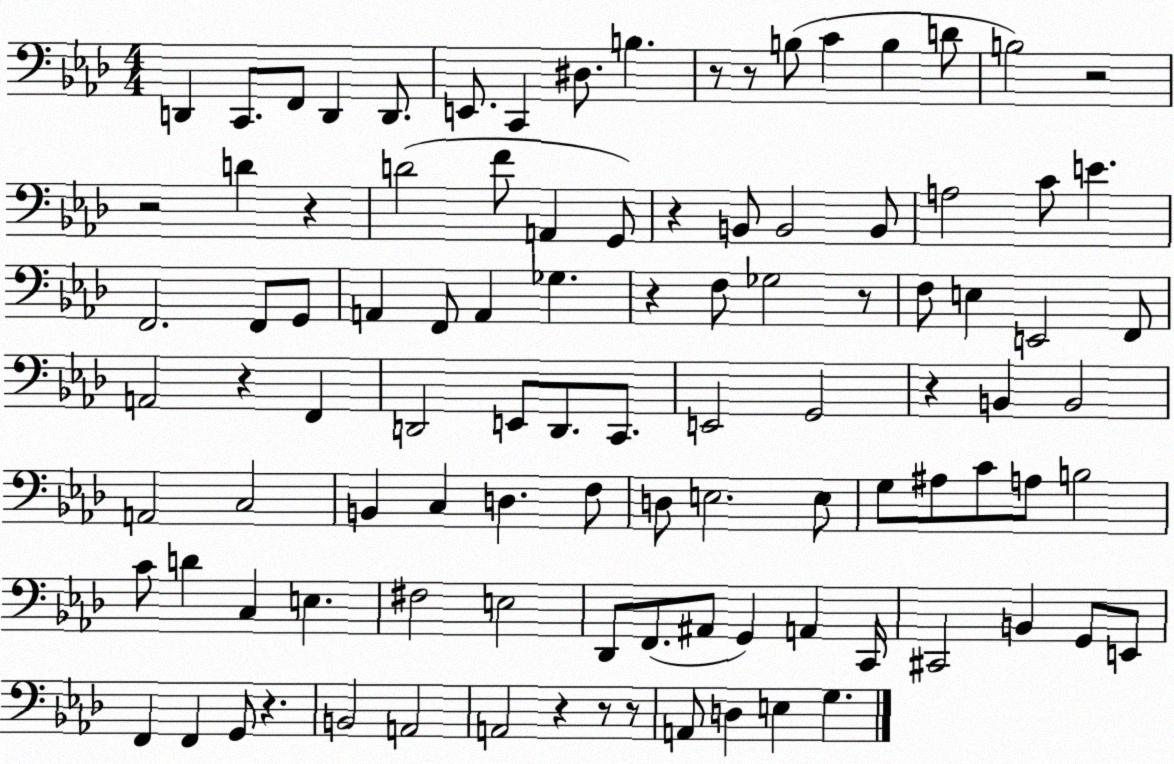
X:1
T:
M:4/4
L:1/8
K:Ab clef=bass
=D,,2 C,,3/2 F,, =D,,2 =D,,3/2 | =E,,3/2 C,,2 ^D,3/2 =B,3 | z z (=B, C2 =B,2 =D | =B,4) z4 |
z4 =D2 z2 | (=D4 F =A,,2 G,,) | z2 =B,, =B,,4 =B,, | =A,4 C =E3 |
F,,6 F,, G,, | =A,,2 F,, =A,,2 _G,3 | z2 F, _G,4 z | F, =E,2 =E,,4 F,, |
=A,,4 z2 F,,2 | =D,,4 =E,, =D,,3/2 C,,3/2 | =E,,4 G,,4 | z2 =B,,2 =B,,4 |
=A,,4 C,4 | =B,,2 C,2 =D,3 F, | =D, =E,6 =E, | G, ^A, C =A, =B,4 |
C =D2 C,2 =E,3 | ^F,4 =E,4 | D,, (F,,3/2 ^A,, G,,2) =A,,2 C,,/2 | ^C,,4 =B,,2 G,, =E,, |
F,,2 F,,2 G,, z3 | =B,,4 =A,,4 | =A,,4 z2 z z | =A,, =D,2 =E,2 G,3 |]